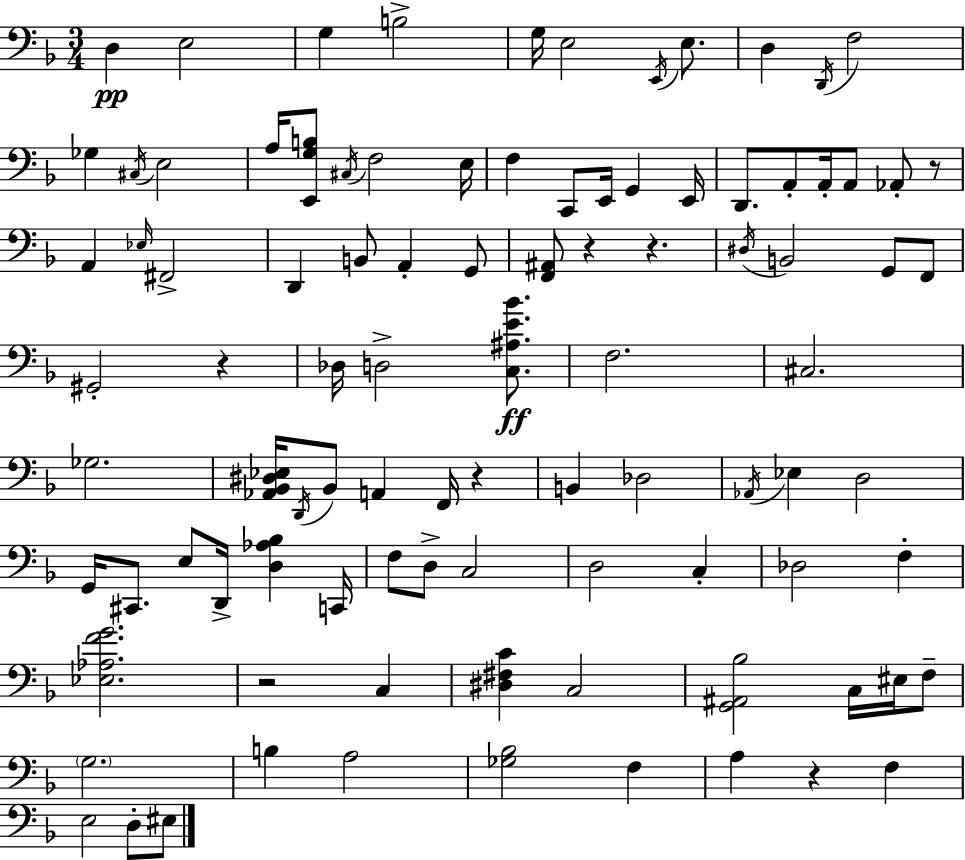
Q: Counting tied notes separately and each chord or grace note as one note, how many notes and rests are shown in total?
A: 96